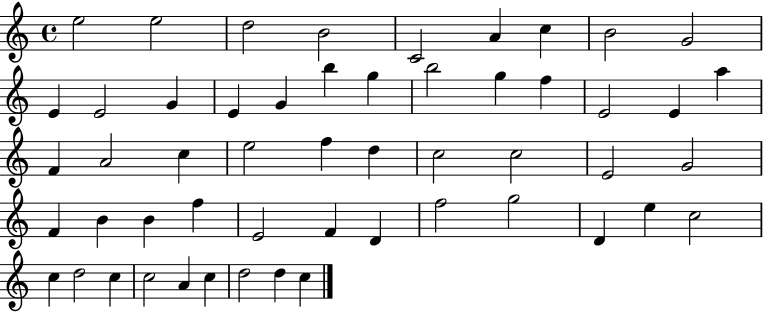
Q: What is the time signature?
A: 4/4